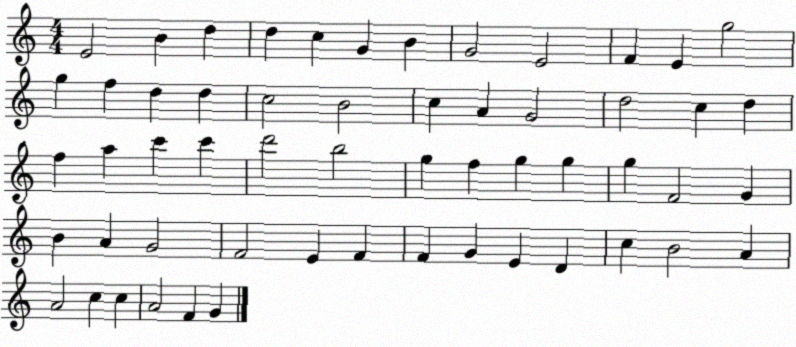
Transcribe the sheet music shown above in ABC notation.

X:1
T:
M:4/4
L:1/8
K:C
E4 B2 d2 | d2 c2 G2 B2 | G4 E4 | F2 E2 g4 |
g2 f2 d2 d2 | c4 B4 | c2 A2 G4 | d4 c2 d2 |
f2 a2 c'2 c'2 | d'4 b4 | g2 f2 g2 g2 | g2 F4 G2 |
B2 A2 G4 | F4 E2 F2 | F2 G2 E2 D2 | c2 B4 A2 |
A4 c2 c2 | A4 F2 G2 |]